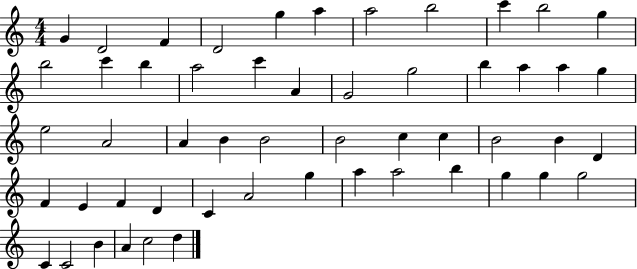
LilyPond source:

{
  \clef treble
  \numericTimeSignature
  \time 4/4
  \key c \major
  g'4 d'2 f'4 | d'2 g''4 a''4 | a''2 b''2 | c'''4 b''2 g''4 | \break b''2 c'''4 b''4 | a''2 c'''4 a'4 | g'2 g''2 | b''4 a''4 a''4 g''4 | \break e''2 a'2 | a'4 b'4 b'2 | b'2 c''4 c''4 | b'2 b'4 d'4 | \break f'4 e'4 f'4 d'4 | c'4 a'2 g''4 | a''4 a''2 b''4 | g''4 g''4 g''2 | \break c'4 c'2 b'4 | a'4 c''2 d''4 | \bar "|."
}